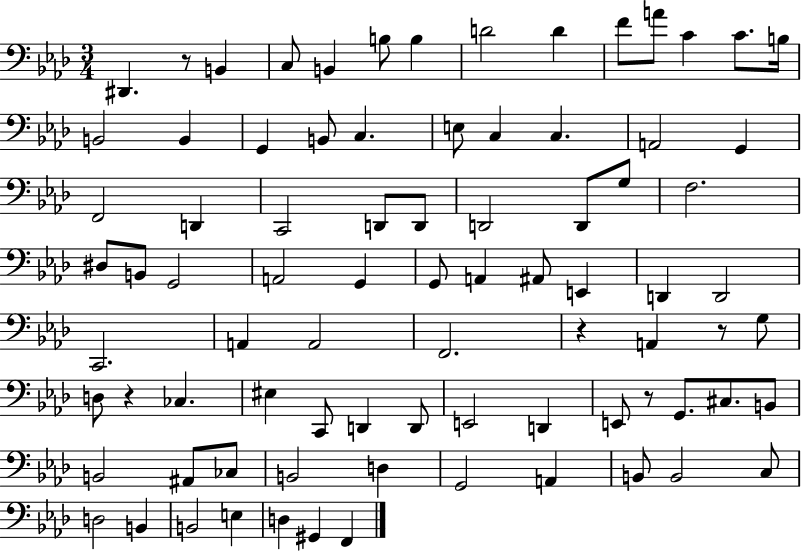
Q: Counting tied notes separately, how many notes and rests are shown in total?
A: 83